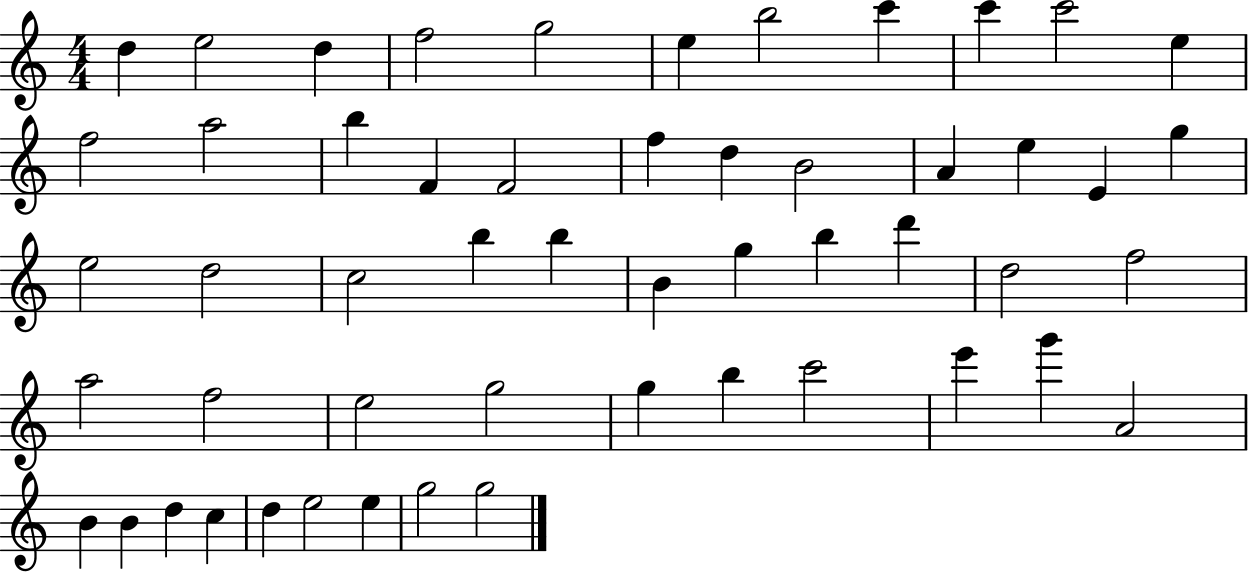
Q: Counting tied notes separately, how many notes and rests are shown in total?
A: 53